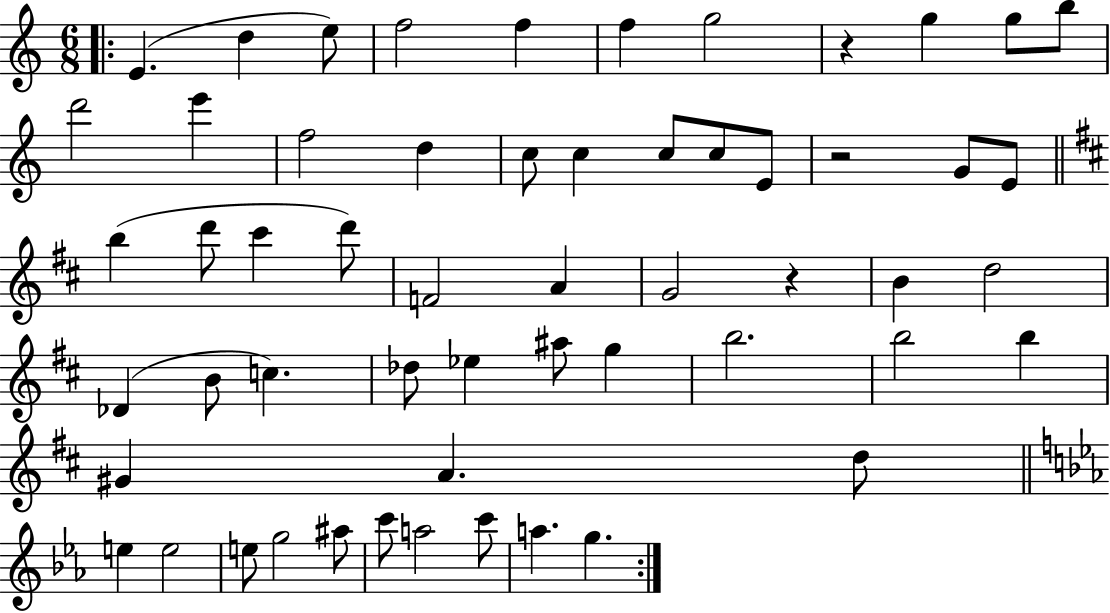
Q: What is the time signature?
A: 6/8